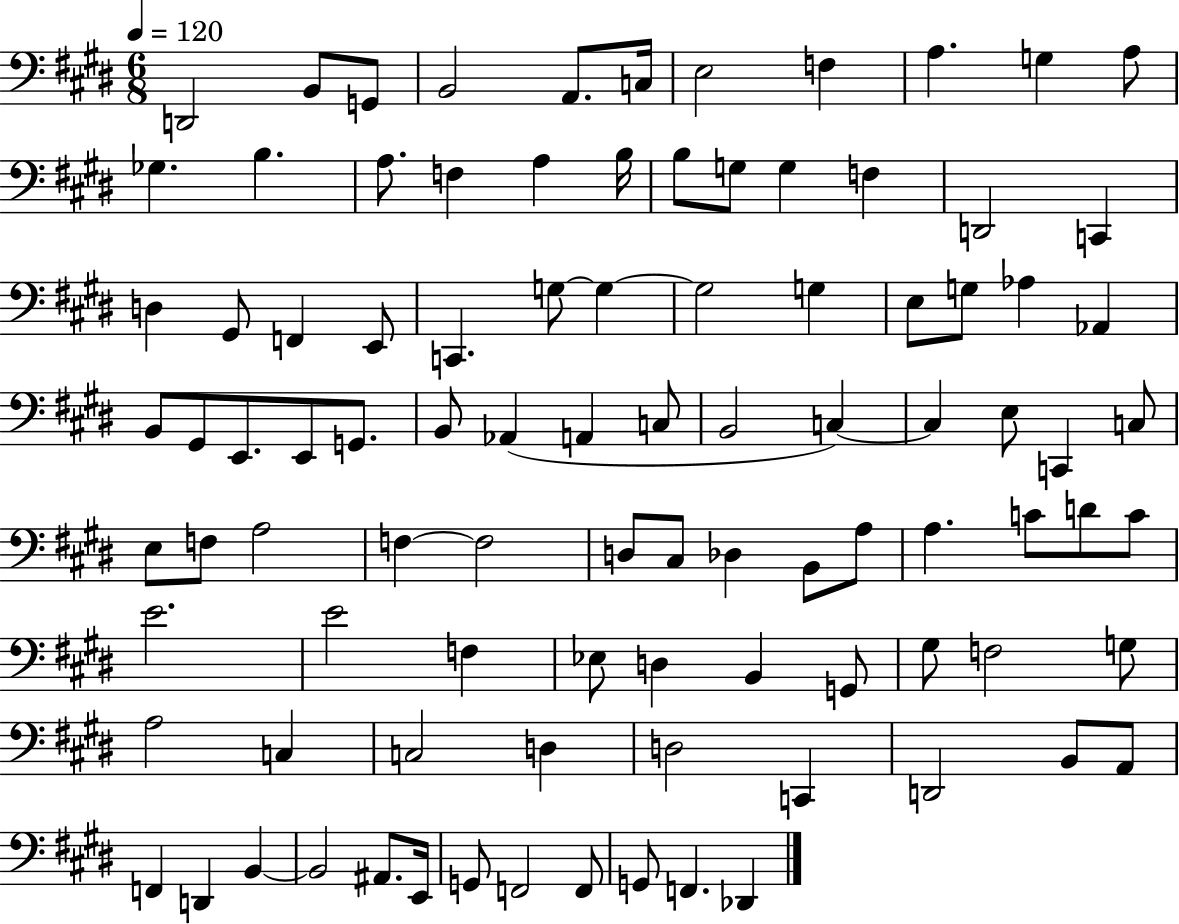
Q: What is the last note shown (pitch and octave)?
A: Db2